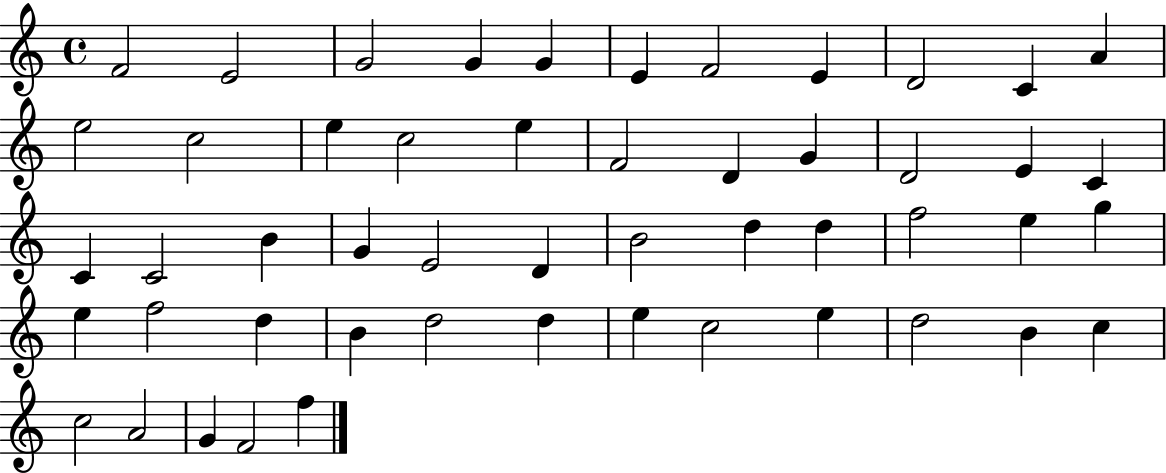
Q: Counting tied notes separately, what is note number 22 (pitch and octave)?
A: C4